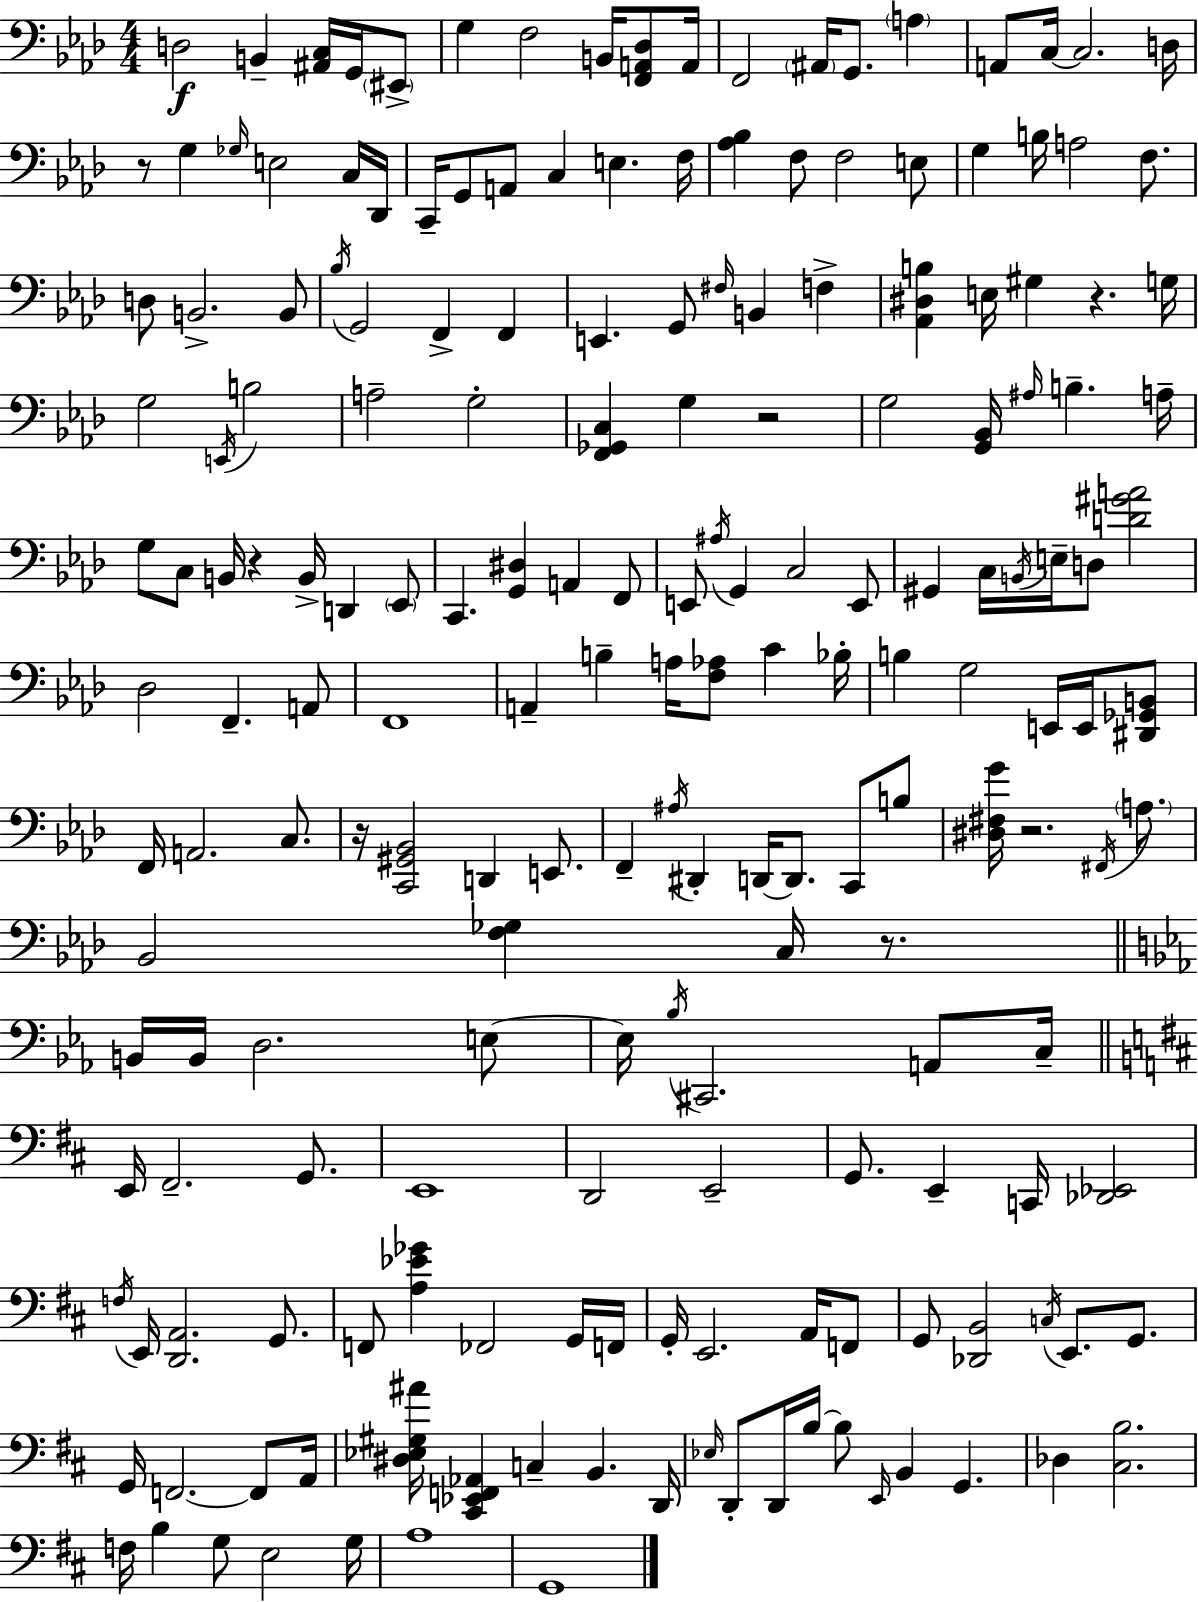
{
  \clef bass
  \numericTimeSignature
  \time 4/4
  \key f \minor
  d2\f b,4-- <ais, c>16 g,16 \parenthesize eis,8-> | g4 f2 b,16 <f, a, des>8 a,16 | f,2 \parenthesize ais,16 g,8. \parenthesize a4 | a,8 c16~ c2. d16 | \break r8 g4 \grace { ges16 } e2 c16 des,16 | c,16-- g,8 a,8 c4 e4. f16 | <aes bes>4 f8 f2 e8 | g4 b16 a2 f8. | \break d8 b,2.-> b,8 | \acciaccatura { bes16 } g,2 f,4-> f,4 | e,4. g,8 \grace { fis16 } b,4 f4-> | <aes, dis b>4 e16 gis4 r4. g16 | \break g2 \acciaccatura { e,16 } b2 | a2-- g2-. | <f, ges, c>4 g4 r2 | g2 <g, bes,>16 \grace { ais16 } b4.-- a16-- | \break g8 c8 b,16 r4 b,16-> d,4 \parenthesize ees,8 | c,4. <g, dis>4 a,4 f,8 | e,8 \acciaccatura { ais16 } g,4 c2 e,8 | gis,4 c16 \acciaccatura { b,16 } e16-- d8 <d' gis' a'>2 | \break des2 f,4.-- a,8 | f,1 | a,4-- b4-- a16 <f aes>8 c'4 bes16-. | b4 g2 e,16 e,16 <dis, ges, b,>8 | \break f,16 a,2. c8. | r16 <c, gis, bes,>2 d,4 e,8. | f,4-- \acciaccatura { ais16 } dis,4-. d,16~ d,8. c,8 b8 | <dis fis g'>16 r2. \acciaccatura { fis,16 } \parenthesize a8. | \break bes,2 <f ges>4 c16 r8. | \bar "||" \break \key ees \major b,16 b,16 d2. e8~ | e16 \acciaccatura { bes16 } cis,2. a,8 c16-- | \bar "||" \break \key d \major e,16 fis,2.-- g,8. | e,1 | d,2 e,2-- | g,8. e,4-- c,16 <des, ees,>2 | \break \acciaccatura { f16 } e,16 <d, a,>2. g,8. | f,8 <a ees' ges'>4 fes,2 g,16 f,16 | g,16-. e,2. a,16 f,8 | g,8 <des, b,>2 \acciaccatura { c16 } e,8. g,8. | \break g,16 f,2.~ f,8 a,16 | <dis ees gis ais'>16 <cis, ees, f, aes,>4 c4-- b,4. d,16 | \grace { ees16 } d,8-. d,16 b16~ b8 \grace { e,16 } b,4 g,4. | des4 <cis b>2. | \break f16 b4 g8 e2 g16 | a1 | g,1 | \bar "|."
}